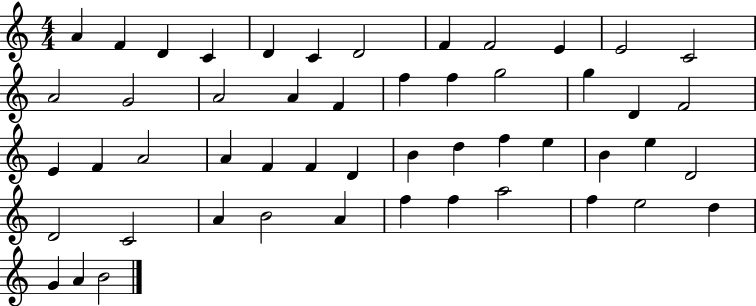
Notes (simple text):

A4/q F4/q D4/q C4/q D4/q C4/q D4/h F4/q F4/h E4/q E4/h C4/h A4/h G4/h A4/h A4/q F4/q F5/q F5/q G5/h G5/q D4/q F4/h E4/q F4/q A4/h A4/q F4/q F4/q D4/q B4/q D5/q F5/q E5/q B4/q E5/q D4/h D4/h C4/h A4/q B4/h A4/q F5/q F5/q A5/h F5/q E5/h D5/q G4/q A4/q B4/h